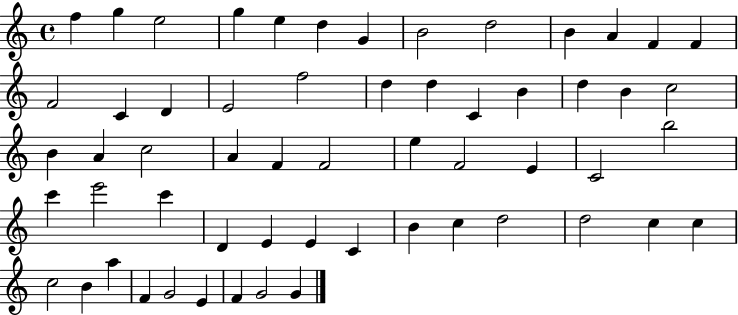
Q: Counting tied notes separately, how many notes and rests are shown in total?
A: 58